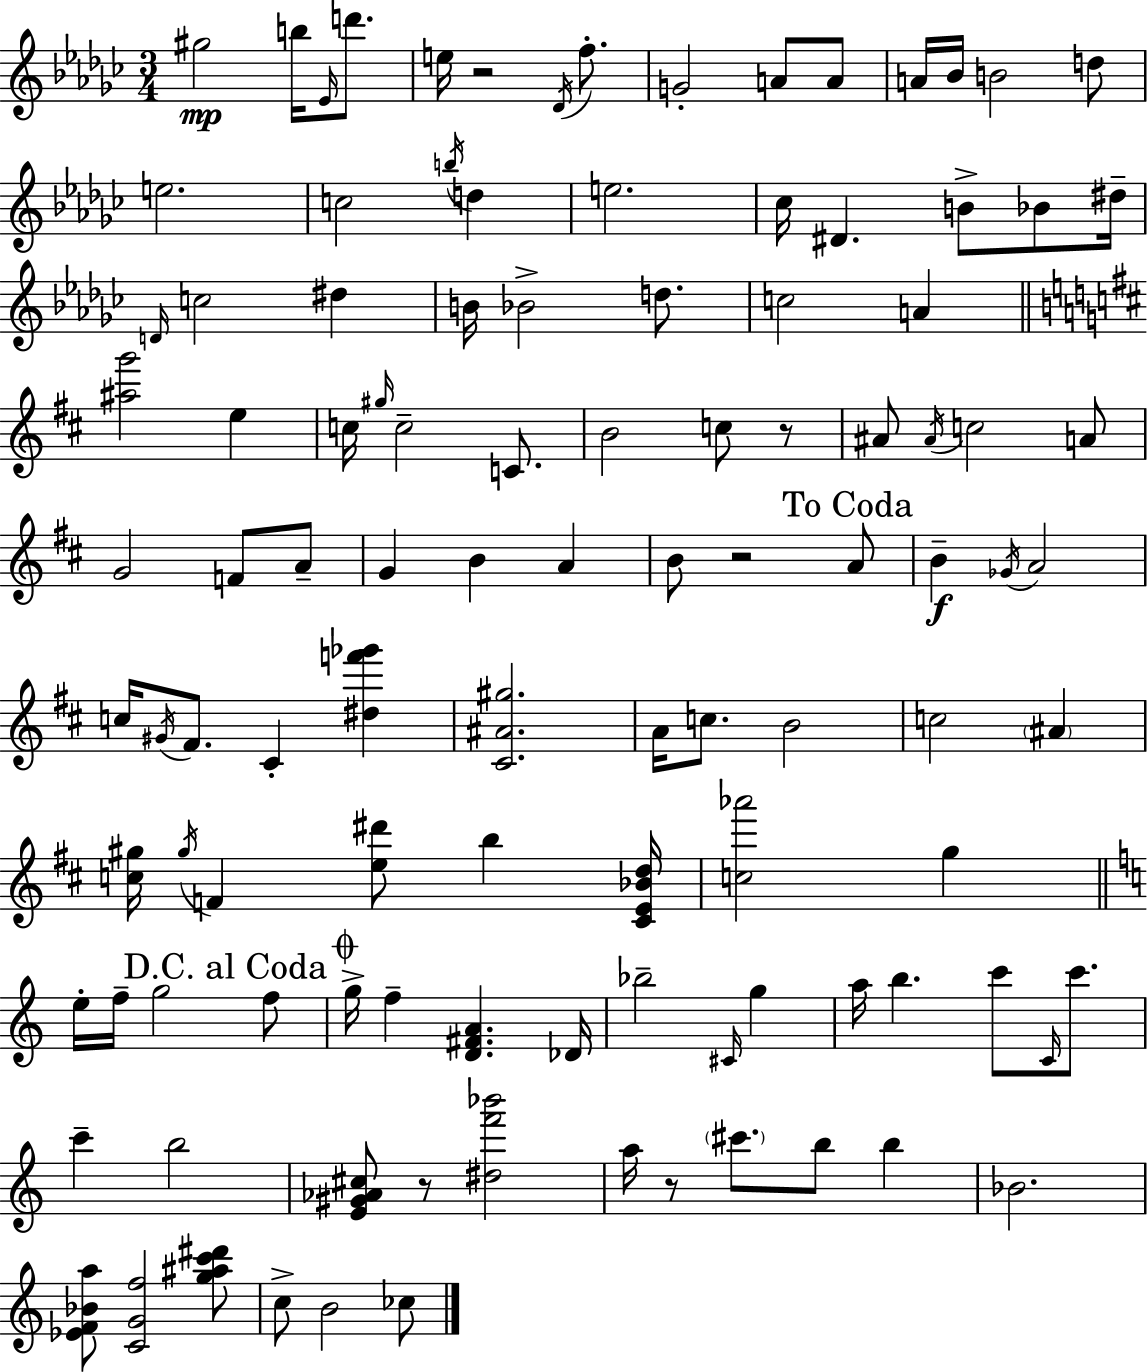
G#5/h B5/s {Eb4/s} D6/e. E5/s R/h {Db4/s} F5/e. G4/h A4/e A4/e A4/s Bb4/s B4/h D5/e E5/h. C5/h {B5/s} D5/q E5/h. Cb5/s D#4/q. B4/e Bb4/e D#5/s {D4/s} C5/h D#5/q B4/s Bb4/h D5/e. C5/h A4/q [A#5,G6]/h E5/q C5/s {G#5/s} C5/h C4/e. B4/h C5/e R/e A#4/e {A#4/s} C5/h A4/e G4/h F4/e A4/e G4/q B4/q A4/q B4/e R/h A4/e B4/q {Gb4/s} A4/h C5/s {G#4/s} F#4/e. C#4/q [D#5,F6,Gb6]/q [C#4,A#4,G#5]/h. A4/s C5/e. B4/h C5/h A#4/q [C5,G#5]/s {G#5/s} F4/q [E5,D#6]/e B5/q [C#4,E4,Bb4,D5]/s [C5,Ab6]/h G5/q E5/s F5/s G5/h F5/e G5/s F5/q [D4,F#4,A4]/q. Db4/s Bb5/h {C#4/s} G5/q A5/s B5/q. C6/e {C4/s} C6/e. C6/q B5/h [E4,G#4,Ab4,C#5]/e R/e [D#5,F6,Bb6]/h A5/s R/e C#6/e. B5/e B5/q Bb4/h. [Eb4,F4,Bb4,A5]/e [C4,G4,F5]/h [G5,A#5,C6,D#6]/e C5/e B4/h Cb5/e